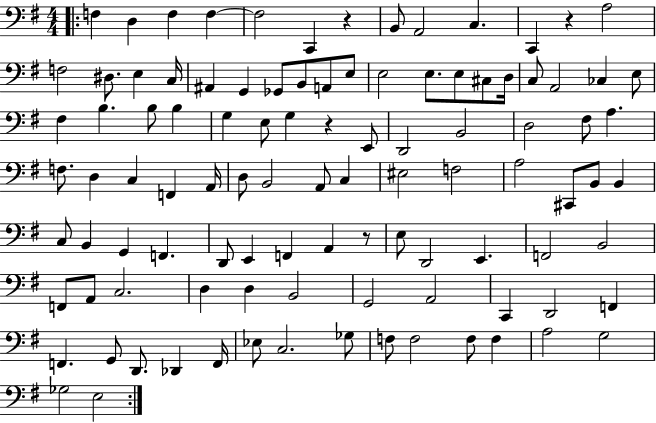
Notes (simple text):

F3/q D3/q F3/q F3/q F3/h C2/q R/q B2/e A2/h C3/q. C2/q R/q A3/h F3/h D#3/e. E3/q C3/s A#2/q G2/q Gb2/e B2/e A2/e E3/e E3/h E3/e. E3/e C#3/e D3/s C3/e A2/h Cb3/q E3/e F#3/q B3/q. B3/e B3/q G3/q E3/e G3/q R/q E2/e D2/h B2/h D3/h F#3/e A3/q. F3/e. D3/q C3/q F2/q A2/s D3/e B2/h A2/e C3/q E#3/h F3/h A3/h C#2/e B2/e B2/q C3/e B2/q G2/q F2/q. D2/e E2/q F2/q A2/q R/e E3/e D2/h E2/q. F2/h B2/h F2/e A2/e C3/h. D3/q D3/q B2/h G2/h A2/h C2/q D2/h F2/q F2/q. G2/e D2/e. Db2/q F2/s Eb3/e C3/h. Gb3/e F3/e F3/h F3/e F3/q A3/h G3/h Gb3/h E3/h